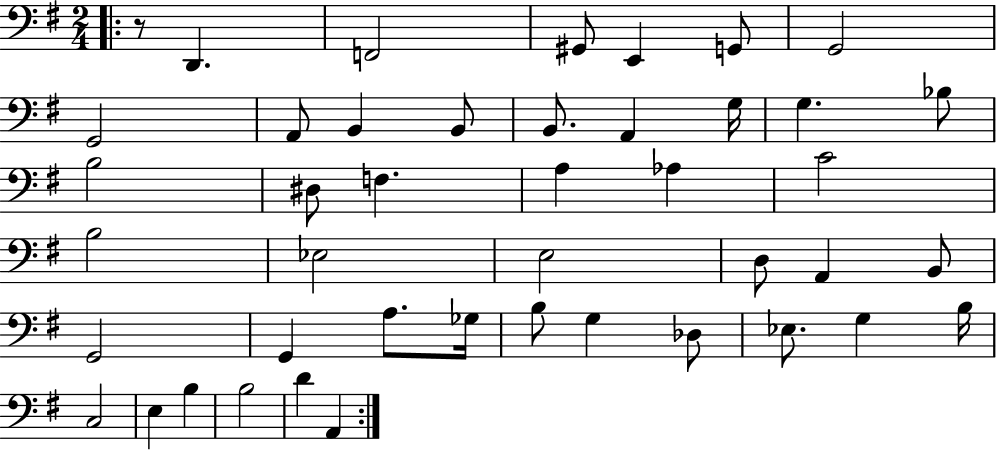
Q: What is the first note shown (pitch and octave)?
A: D2